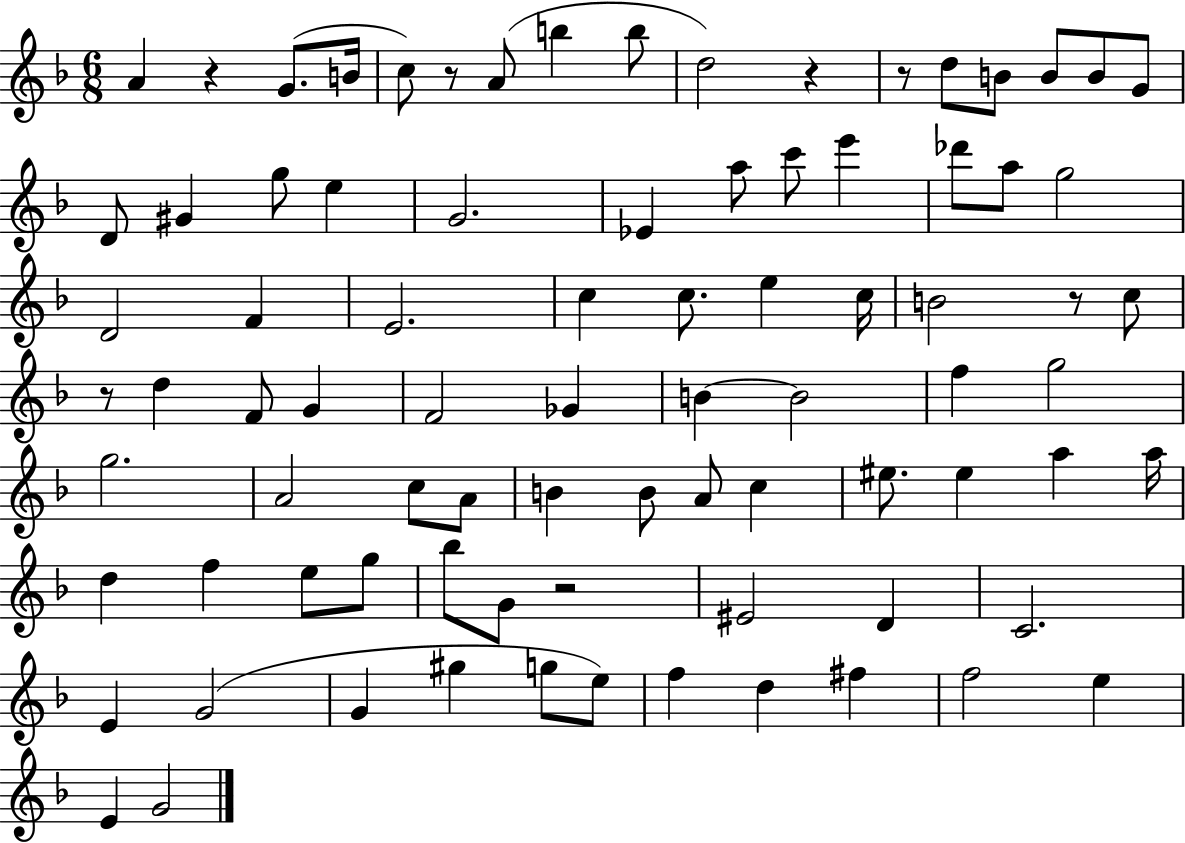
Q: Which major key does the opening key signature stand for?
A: F major